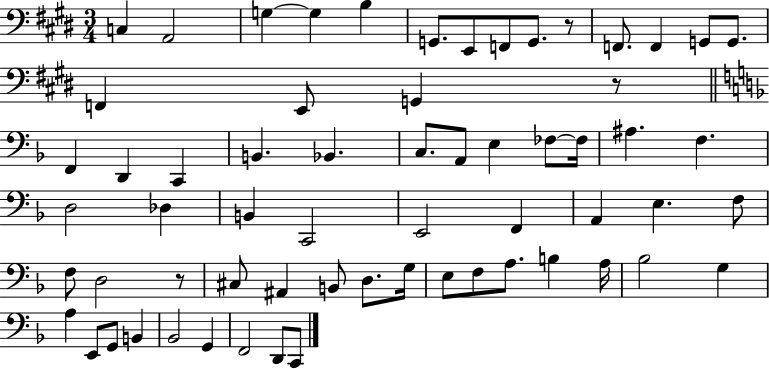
C3/q A2/h G3/q G3/q B3/q G2/e. E2/e F2/e G2/e. R/e F2/e. F2/q G2/e G2/e. F2/q E2/e G2/q R/e F2/q D2/q C2/q B2/q. Bb2/q. C3/e. A2/e E3/q Fb3/e Fb3/s A#3/q. F3/q. D3/h Db3/q B2/q C2/h E2/h F2/q A2/q E3/q. F3/e F3/e D3/h R/e C#3/e A#2/q B2/e D3/e. G3/s E3/e F3/e A3/e. B3/q A3/s Bb3/h G3/q A3/q E2/e G2/e B2/q Bb2/h G2/q F2/h D2/e C2/e